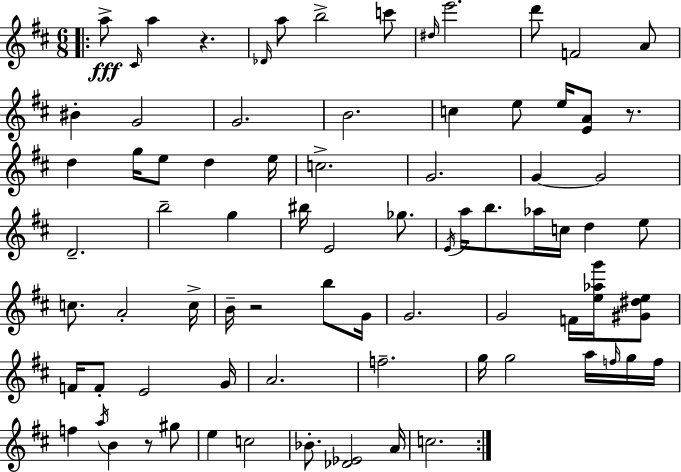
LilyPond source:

{
  \clef treble
  \numericTimeSignature
  \time 6/8
  \key d \major
  \repeat volta 2 { \bar ".|:" a''8->\fff \grace { cis'16 } a''4 r4. | \grace { des'16 } a''8 b''2-> c'''8 | \grace { dis''16 } e'''2. | d'''8 f'2 a'8 | \break bis'4-. g'2 | g'2. | b'2. | c''4 e''8 e''16 <e' a'>8 r8. | \break d''4 g''16 e''8 d''4 e''16 | c''2.-> | g'2. | g'4~ g'2 | \break d'2.-- | b''2-- g''4 | bis''16 e'2 ges''8. | \acciaccatura { e'16 } a''16 b''8. aes''16 c''16 d''4 e''8 | \break c''8. a'2-. c''16-> | b'16-- r2 b''8 g'16 | g'2. | g'2 f'16 <e'' aes'' g'''>16 <gis' dis'' e''>8 | \break f'16 f'8-. e'2 g'16 | a'2. | f''2.-- | g''16 g''2 a''16 \grace { f''16 } g''16 f''16 | \break f''4 \acciaccatura { a''16 } b'4 r8 gis''8 | e''4 c''2 | bes'8.-. <des' ees'>2 a'16 | c''2. | \break }
}